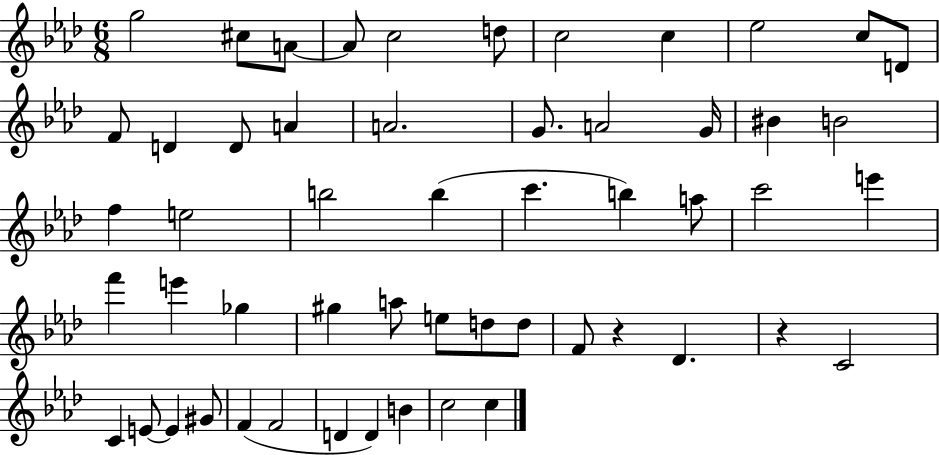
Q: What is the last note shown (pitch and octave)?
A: C5